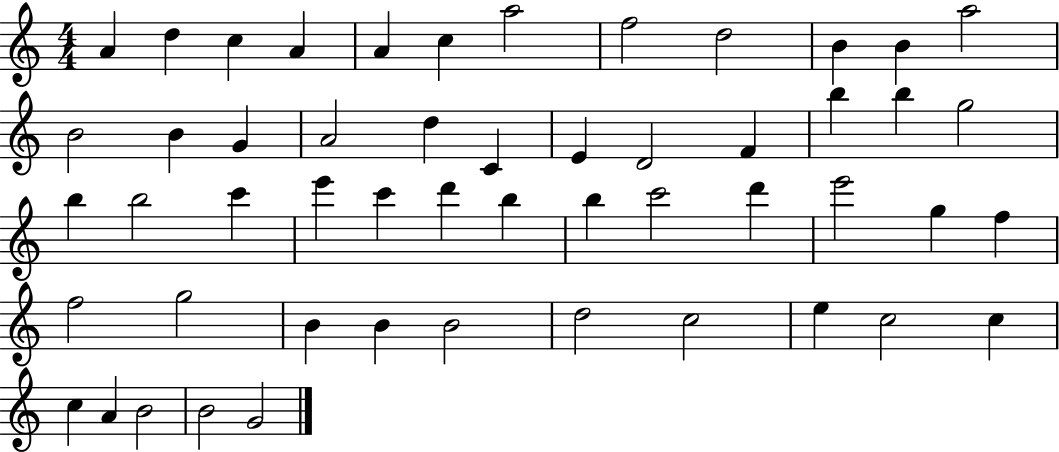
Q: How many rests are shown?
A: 0